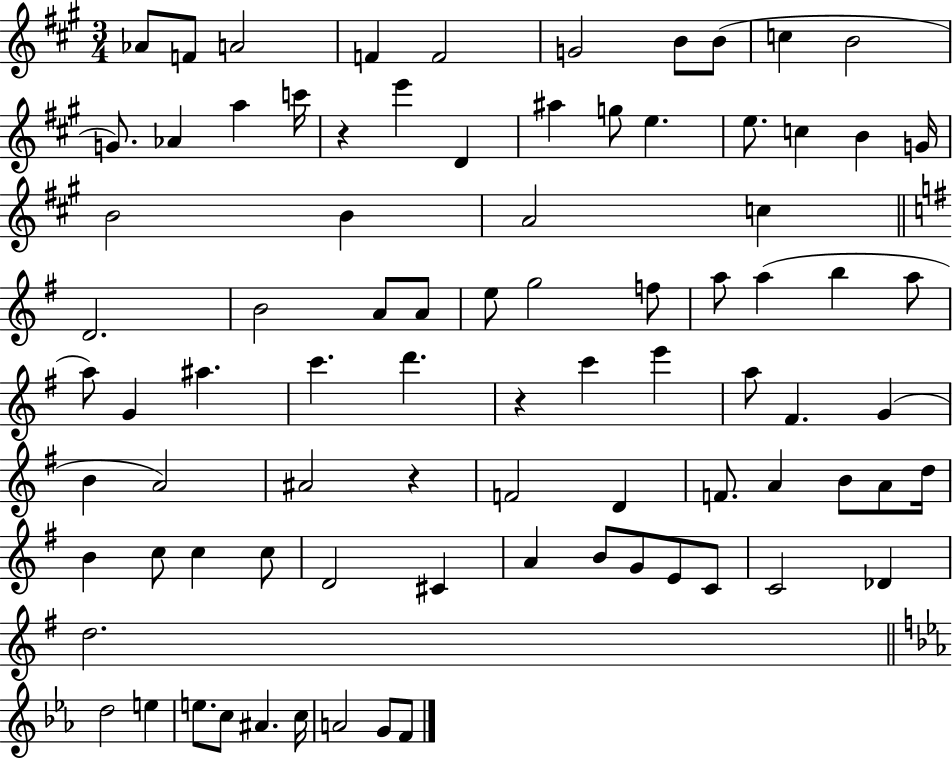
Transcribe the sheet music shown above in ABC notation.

X:1
T:
M:3/4
L:1/8
K:A
_A =F =A4 | =F2 =F4 | =G4 B (B | =c2 B4 |
=G3/2) _A2 =a2 =c'/2 | z2 e'2 D2 | ^a2 =g e3 | e3/2 =c2 B2 =G/2 |
B4 B2 | A4 =c2 ||
K:Em
D6 | B4 A A | e g4 =f | a (a2 b2 a |
a) G2 ^a3 | c'3 d'3 | z2 c'2 e'2 | a F3 (G2 |
B2 A4) | ^A4 z2 | =F4 D2 | =F3/2 A2 B A d/2 |
B2 c c2 c | D4 ^C2 | A2 B G E C | C4 _D2 |
d6 ||
K:Eb
d4 =e2 | =e3/2 c ^A3 c/2 | =A4 G F |]